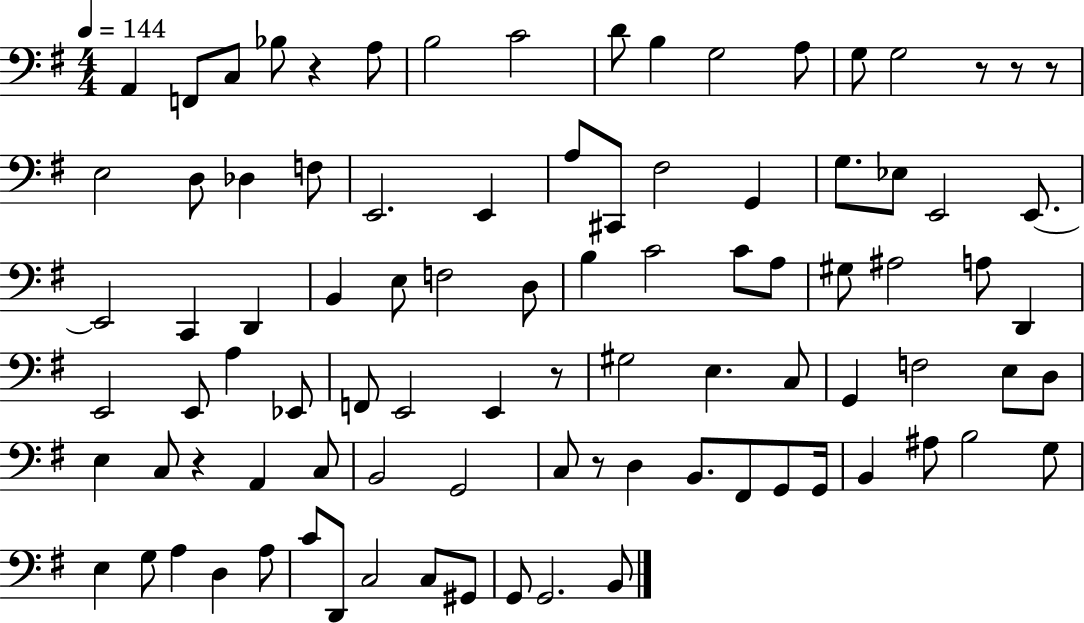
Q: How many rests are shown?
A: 7